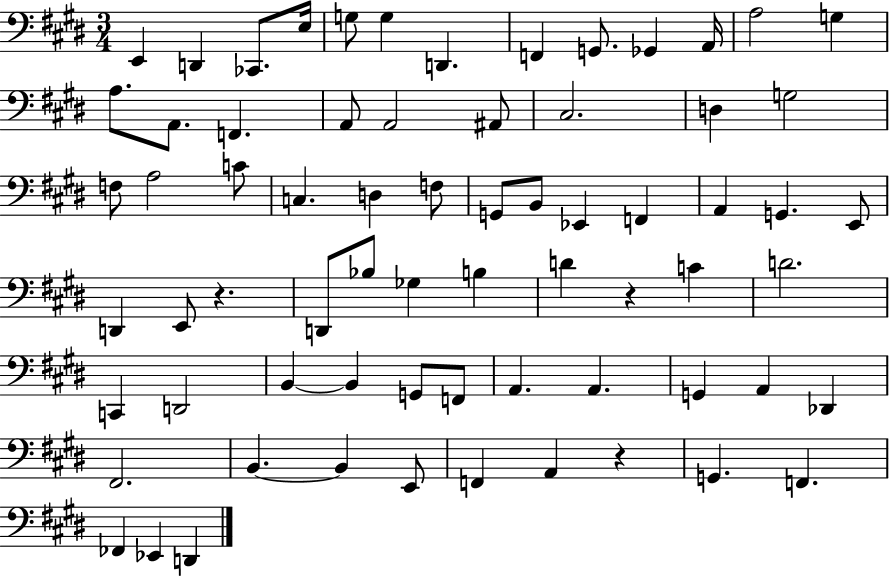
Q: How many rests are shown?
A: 3